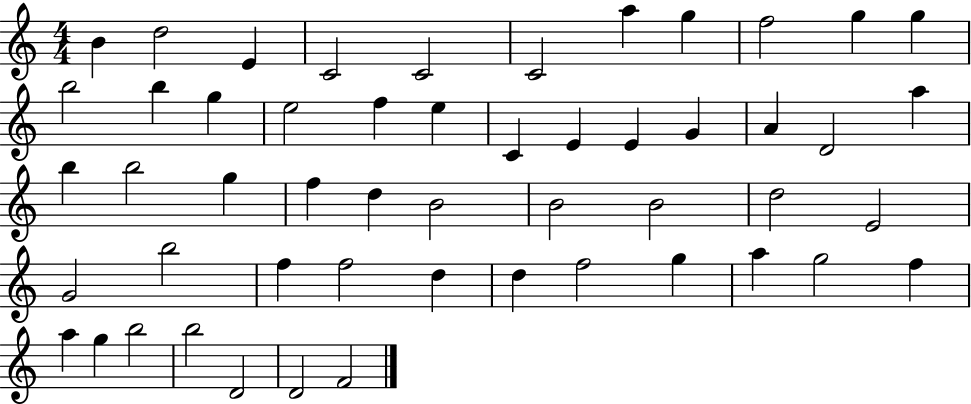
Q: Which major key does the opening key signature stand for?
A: C major